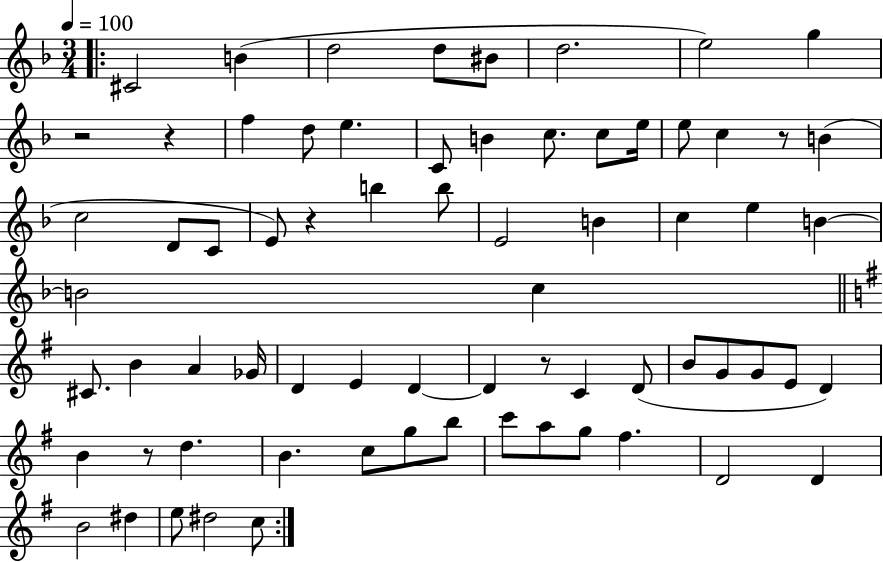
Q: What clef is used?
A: treble